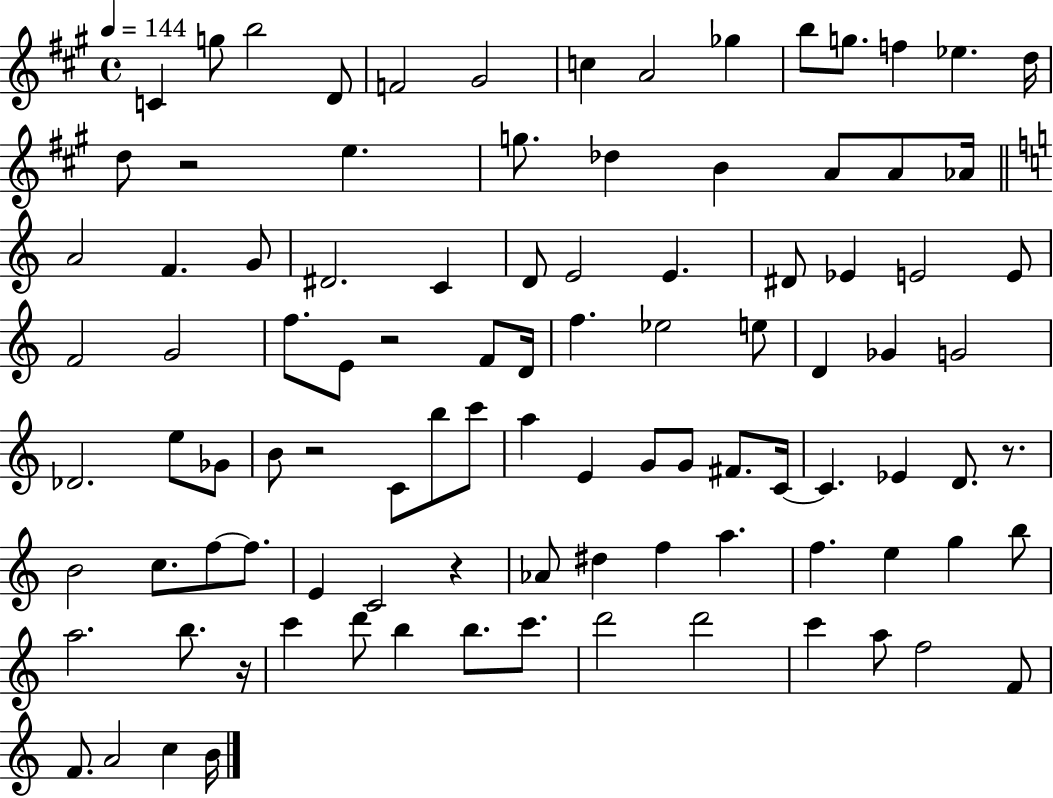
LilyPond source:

{
  \clef treble
  \time 4/4
  \defaultTimeSignature
  \key a \major
  \tempo 4 = 144
  c'4 g''8 b''2 d'8 | f'2 gis'2 | c''4 a'2 ges''4 | b''8 g''8. f''4 ees''4. d''16 | \break d''8 r2 e''4. | g''8. des''4 b'4 a'8 a'8 aes'16 | \bar "||" \break \key c \major a'2 f'4. g'8 | dis'2. c'4 | d'8 e'2 e'4. | dis'8 ees'4 e'2 e'8 | \break f'2 g'2 | f''8. e'8 r2 f'8 d'16 | f''4. ees''2 e''8 | d'4 ges'4 g'2 | \break des'2. e''8 ges'8 | b'8 r2 c'8 b''8 c'''8 | a''4 e'4 g'8 g'8 fis'8. c'16~ | c'4. ees'4 d'8. r8. | \break b'2 c''8. f''8~ f''8. | e'4 c'2 r4 | aes'8 dis''4 f''4 a''4. | f''4. e''4 g''4 b''8 | \break a''2. b''8. r16 | c'''4 d'''8 b''4 b''8. c'''8. | d'''2 d'''2 | c'''4 a''8 f''2 f'8 | \break f'8. a'2 c''4 b'16 | \bar "|."
}